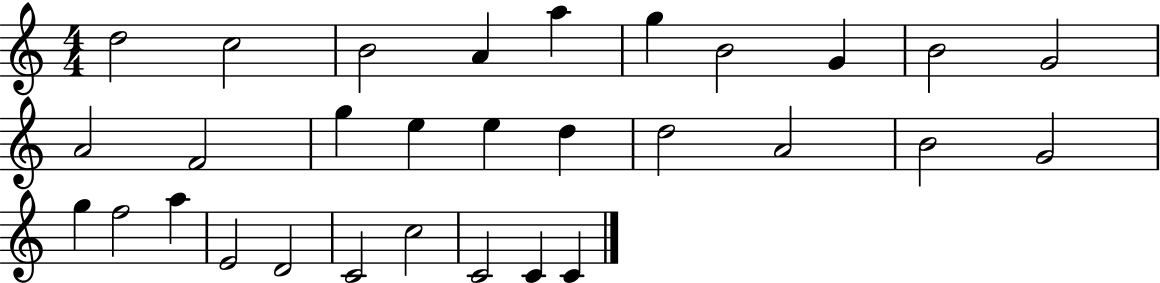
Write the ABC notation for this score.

X:1
T:
M:4/4
L:1/8
K:C
d4 c4 | B4 A2 a2 | g2 B4 G2 | B4 G4 |
A4 F4 | g2 e2 e2 d2 | d4 A4 | B4 G4 |
g2 f4 a2 | E4 D4 | C4 c4 | C4 C2 C2 |]